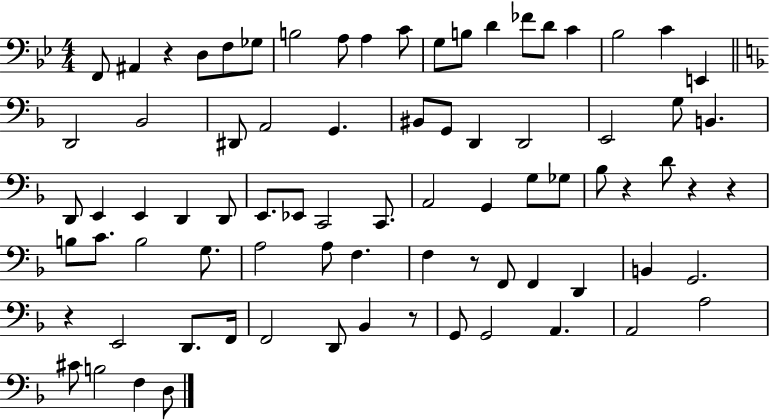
F2/e A#2/q R/q D3/e F3/e Gb3/e B3/h A3/e A3/q C4/e G3/e B3/e D4/q Fb4/e D4/e C4/q Bb3/h C4/q E2/q D2/h Bb2/h D#2/e A2/h G2/q. B#2/e G2/e D2/q D2/h E2/h G3/e B2/q. D2/e E2/q E2/q D2/q D2/e E2/e. Eb2/e C2/h C2/e. A2/h G2/q G3/e Gb3/e Bb3/e R/q D4/e R/q R/q B3/e C4/e. B3/h G3/e. A3/h A3/e F3/q. F3/q R/e F2/e F2/q D2/q B2/q G2/h. R/q E2/h D2/e. F2/s F2/h D2/e Bb2/q R/e G2/e G2/h A2/q. A2/h A3/h C#4/e B3/h F3/q D3/e